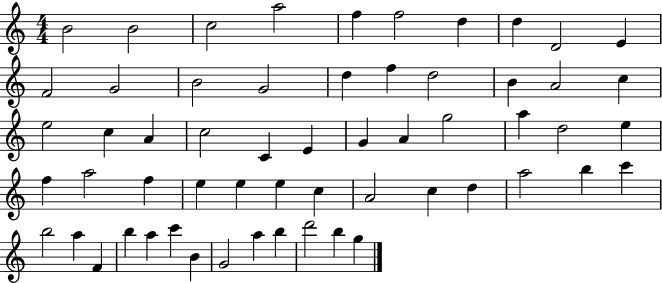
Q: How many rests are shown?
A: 0